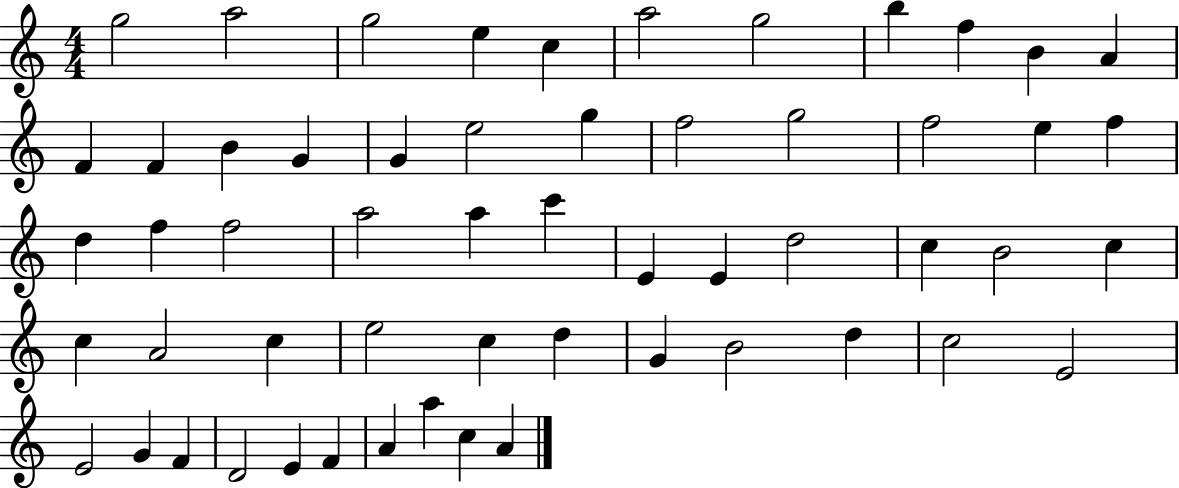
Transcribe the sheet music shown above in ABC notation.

X:1
T:
M:4/4
L:1/8
K:C
g4 a4 | g4 e2 c2 | a4 g4 | b2 f2 B2 A2 |
F2 F2 B2 G2 | G2 e4 g2 | f4 g4 | f4 e2 f2 |
d2 f2 f4 | a4 a2 c'2 | E2 E2 d4 | c2 B4 c2 |
c2 A4 c2 | e4 c2 d2 | G2 B4 d2 | c4 E4 |
E4 G2 F2 | D4 E2 F2 | A2 a2 c2 A2 |]